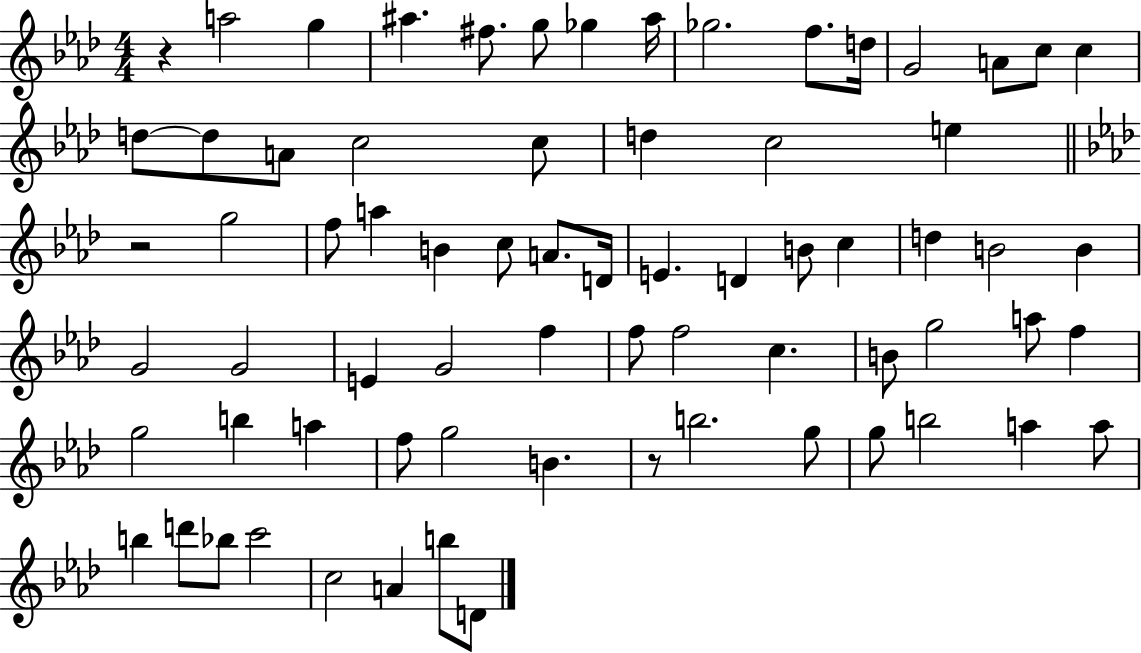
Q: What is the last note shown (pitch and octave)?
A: D4